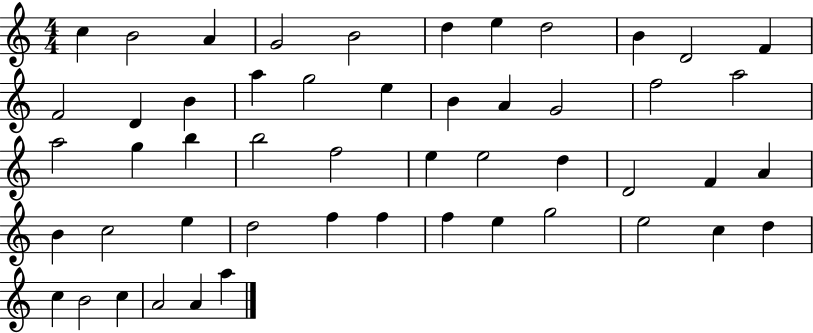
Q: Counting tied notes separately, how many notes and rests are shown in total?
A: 51